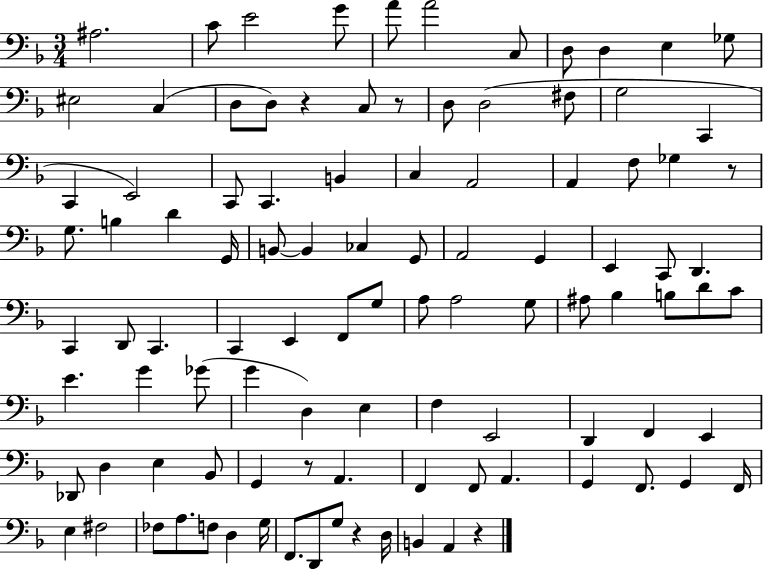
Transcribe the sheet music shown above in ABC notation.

X:1
T:
M:3/4
L:1/8
K:F clef=bass
^A,6 | C E4 G | A A4 C, | D, D,2 E,2 _G, |
^E,4 (C,2 | D, D,) z2 C, z | D, (D,4 ^F, | G,4 C,,2 |
C,,2 E,,4) | C,, C,,3 =B,,2 | C,2 A,,4 | A,,2 F, _G,2 z |
G,3/2 =B,2 D2 G,,/2 | =B,,- =B,,2 _C,2 G,, | A,,4 G,,2 | E,,2 C,, D,,3 |
C,,2 D,, C,,3 | C,,2 E,,2 F,, G, | A, A,4 G, | ^A, B,2 =B, D C |
E3 G2 (_G | G2 D,2) E,2 | F,2 E,,4 | D,,2 F,,2 E,,2 |
_D,, =D,2 E,2 B,, | G,,2 z A,,3 | F,,2 F,, A,,3 | G,,2 F,,3/2 G,,2 F,,/2 |
E,2 ^F,4 | _F, A,3/2 =F, D,2 G,/2 | F,,3/2 D,, G, z2 D,/2 | =B,,2 A,,2 z2 |]